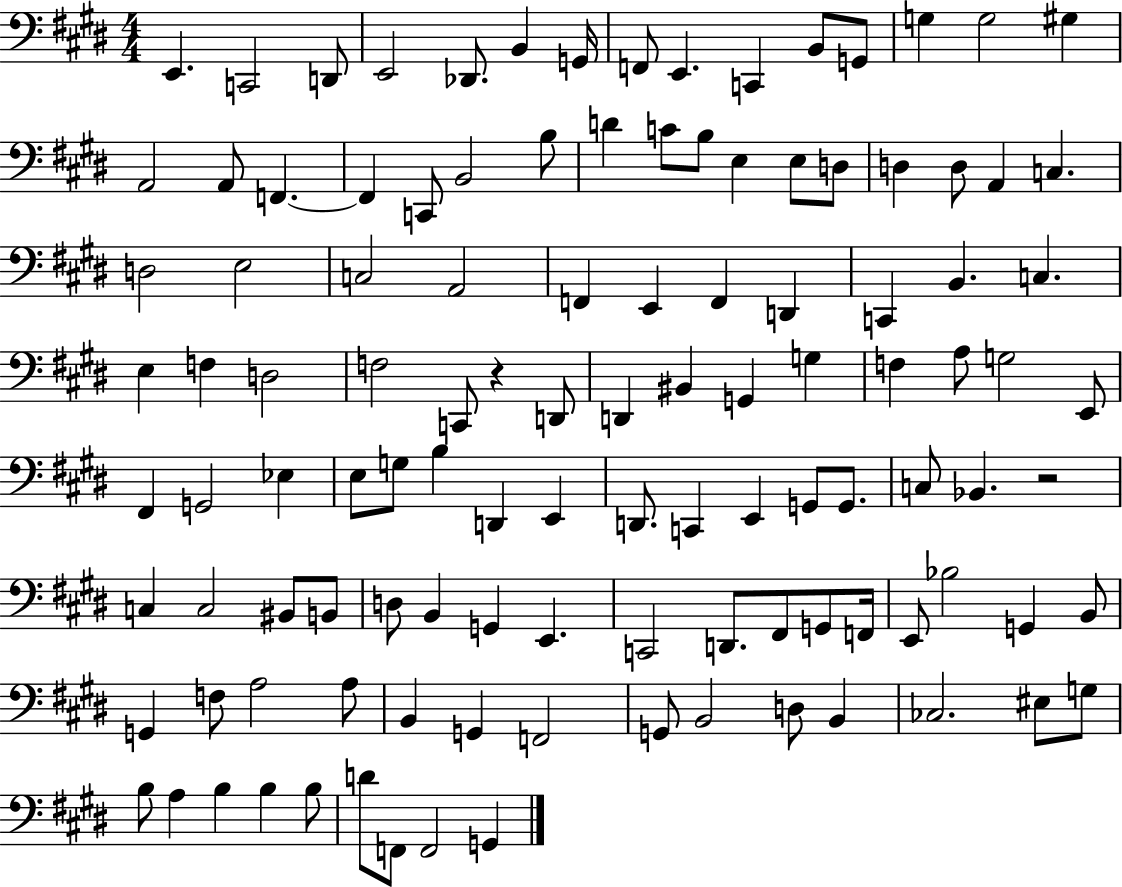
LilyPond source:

{
  \clef bass
  \numericTimeSignature
  \time 4/4
  \key e \major
  e,4. c,2 d,8 | e,2 des,8. b,4 g,16 | f,8 e,4. c,4 b,8 g,8 | g4 g2 gis4 | \break a,2 a,8 f,4.~ | f,4 c,8 b,2 b8 | d'4 c'8 b8 e4 e8 d8 | d4 d8 a,4 c4. | \break d2 e2 | c2 a,2 | f,4 e,4 f,4 d,4 | c,4 b,4. c4. | \break e4 f4 d2 | f2 c,8 r4 d,8 | d,4 bis,4 g,4 g4 | f4 a8 g2 e,8 | \break fis,4 g,2 ees4 | e8 g8 b4 d,4 e,4 | d,8. c,4 e,4 g,8 g,8. | c8 bes,4. r2 | \break c4 c2 bis,8 b,8 | d8 b,4 g,4 e,4. | c,2 d,8. fis,8 g,8 f,16 | e,8 bes2 g,4 b,8 | \break g,4 f8 a2 a8 | b,4 g,4 f,2 | g,8 b,2 d8 b,4 | ces2. eis8 g8 | \break b8 a4 b4 b4 b8 | d'8 f,8 f,2 g,4 | \bar "|."
}